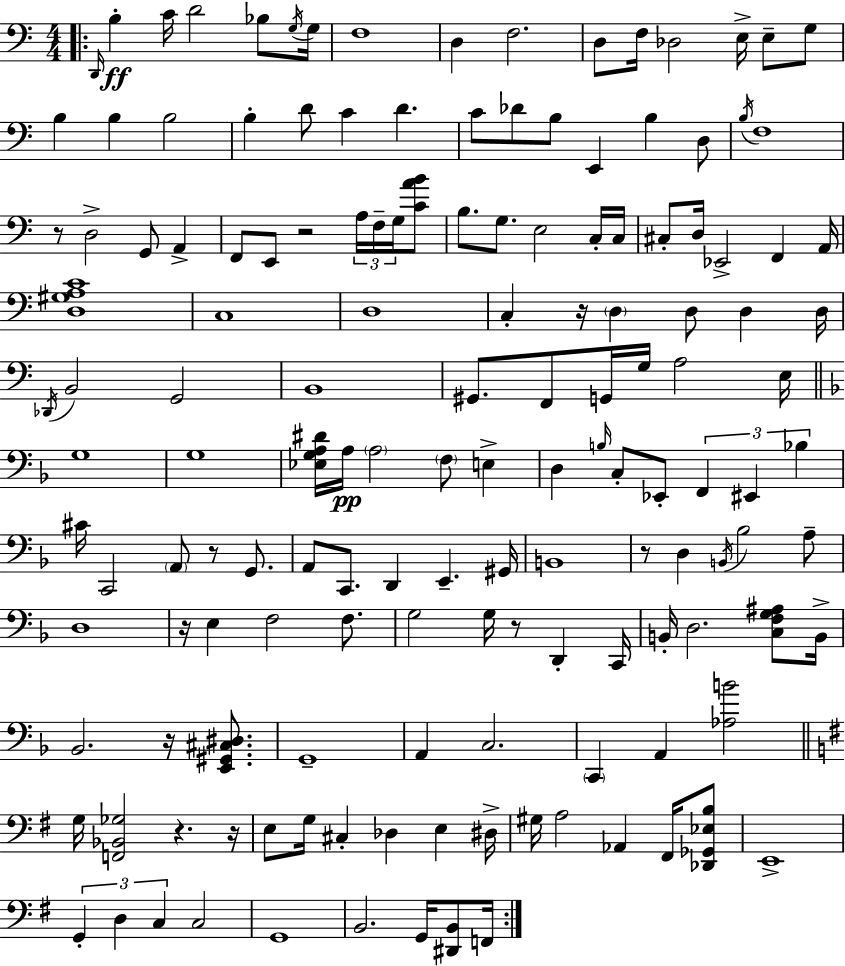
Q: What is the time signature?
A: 4/4